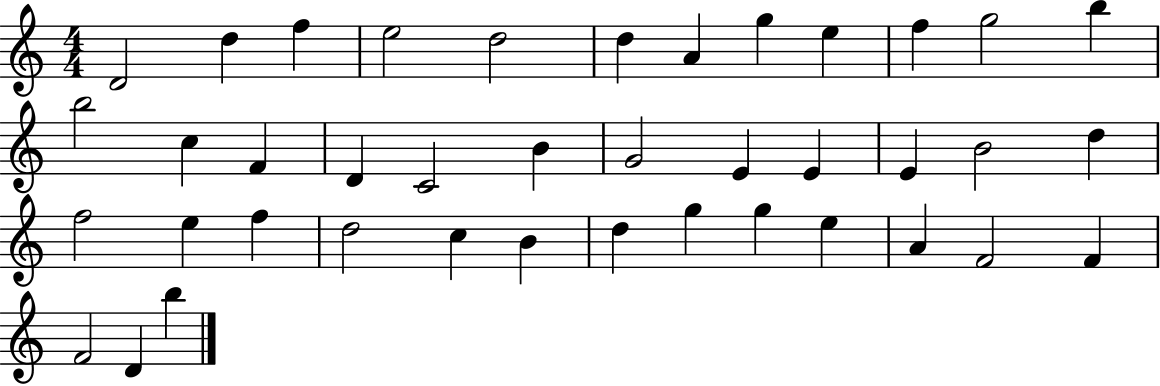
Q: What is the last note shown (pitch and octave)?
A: B5